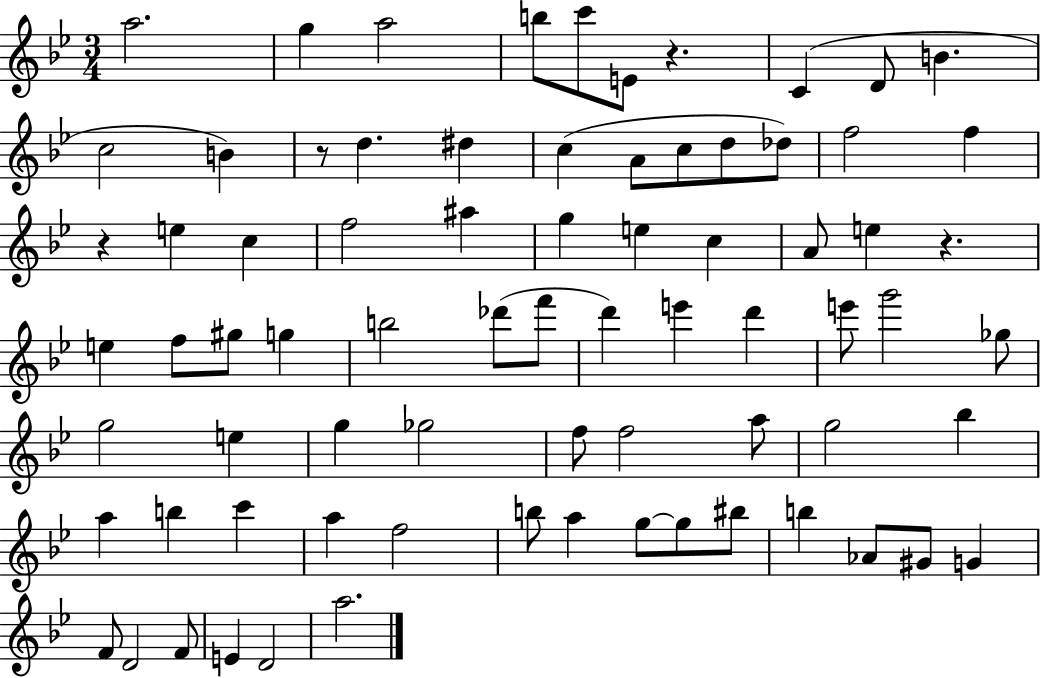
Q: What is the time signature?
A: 3/4